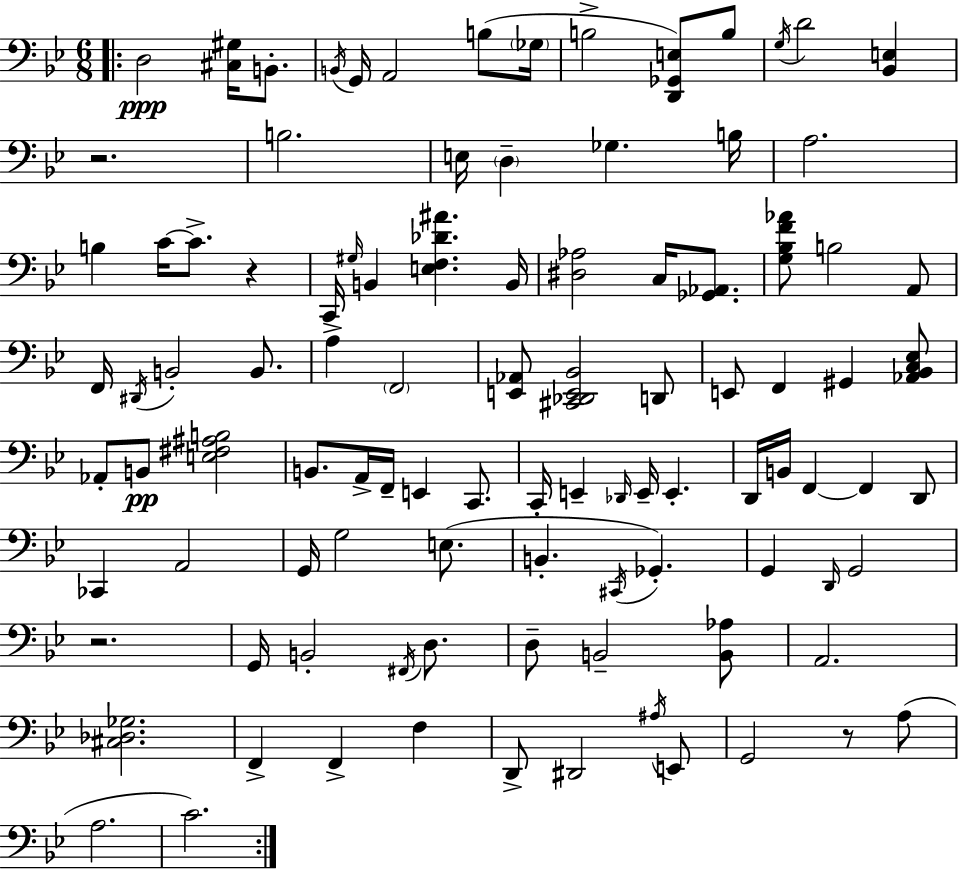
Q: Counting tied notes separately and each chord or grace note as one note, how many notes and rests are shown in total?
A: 100